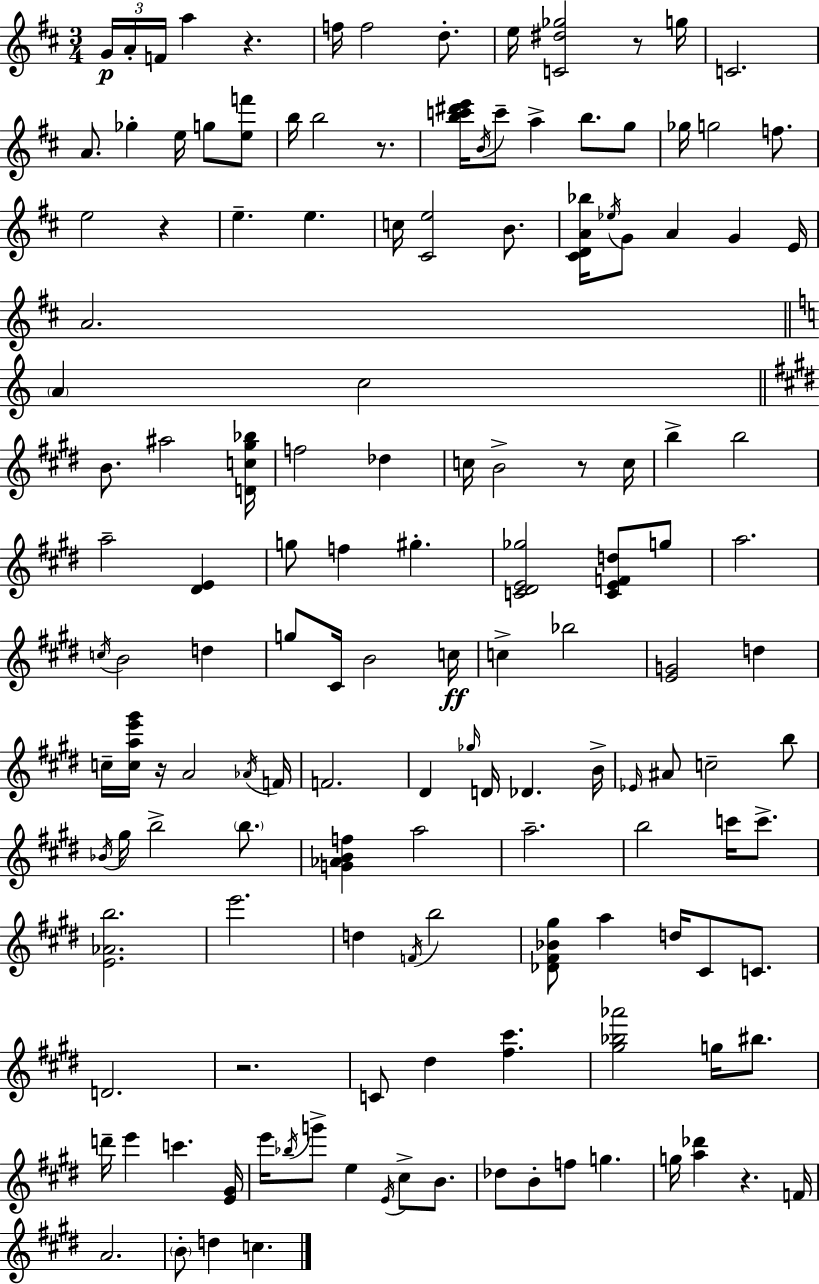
{
  \clef treble
  \numericTimeSignature
  \time 3/4
  \key d \major
  \tuplet 3/2 { g'16\p a'16-. f'16 } a''4 r4. | f''16 f''2 d''8.-. | e''16 <c' dis'' ges''>2 r8 g''16 | c'2. | \break a'8. ges''4-. e''16 g''8 <e'' f'''>8 | b''16 b''2 r8. | <b'' c''' dis''' e'''>16 \acciaccatura { b'16 } c'''8-- a''4-> b''8. g''8 | ges''16 g''2 f''8. | \break e''2 r4 | e''4.-- e''4. | c''16 <cis' e''>2 b'8. | <cis' d' a' bes''>16 \acciaccatura { ees''16 } g'8 a'4 g'4 e'16 | \break a'2. | \bar "||" \break \key a \minor \parenthesize a'4 c''2 | \bar "||" \break \key e \major b'8. ais''2 <d' c'' gis'' bes''>16 | f''2 des''4 | c''16 b'2-> r8 c''16 | b''4-> b''2 | \break a''2-- <dis' e'>4 | g''8 f''4 gis''4.-. | <c' dis' e' ges''>2 <c' e' f' d''>8 g''8 | a''2. | \break \acciaccatura { c''16 } b'2 d''4 | g''8 cis'16 b'2 c''16\ff | c''4-> bes''2 | <e' g'>2 d''4 | \break c''16-- <c'' a'' e''' gis'''>16 r16 a'2 \acciaccatura { aes'16 } f'16 | f'2. | dis'4 \grace { ges''16 } d'16 des'4. b'16-> | \grace { ees'16 } ais'8 c''2-- b''8 | \break \acciaccatura { bes'16 } gis''16 b''2-> \parenthesize b''8. | <g' aes' b' f''>4 a''2 | a''2.-- | b''2 c'''16 c'''8.-> | \break <e' aes' b''>2. | e'''2. | d''4 \acciaccatura { f'16 } b''2 | <des' fis' bes' gis''>8 a''4 d''16 cis'8 c'8. | \break d'2. | r2. | c'8 dis''4 <fis'' cis'''>4. | <gis'' bes'' aes'''>2 g''16 bis''8. | \break d'''16-- e'''4 c'''4. <e' gis'>16 | e'''16 \acciaccatura { bes''16 } g'''8-> e''4 \acciaccatura { e'16 } cis''8-> b'8. | des''8 b'8-. f''8 g''4. | g''16 <a'' des'''>4 r4. f'16 | \break a'2. | \parenthesize b'8-. d''4 c''4. | \bar "|."
}